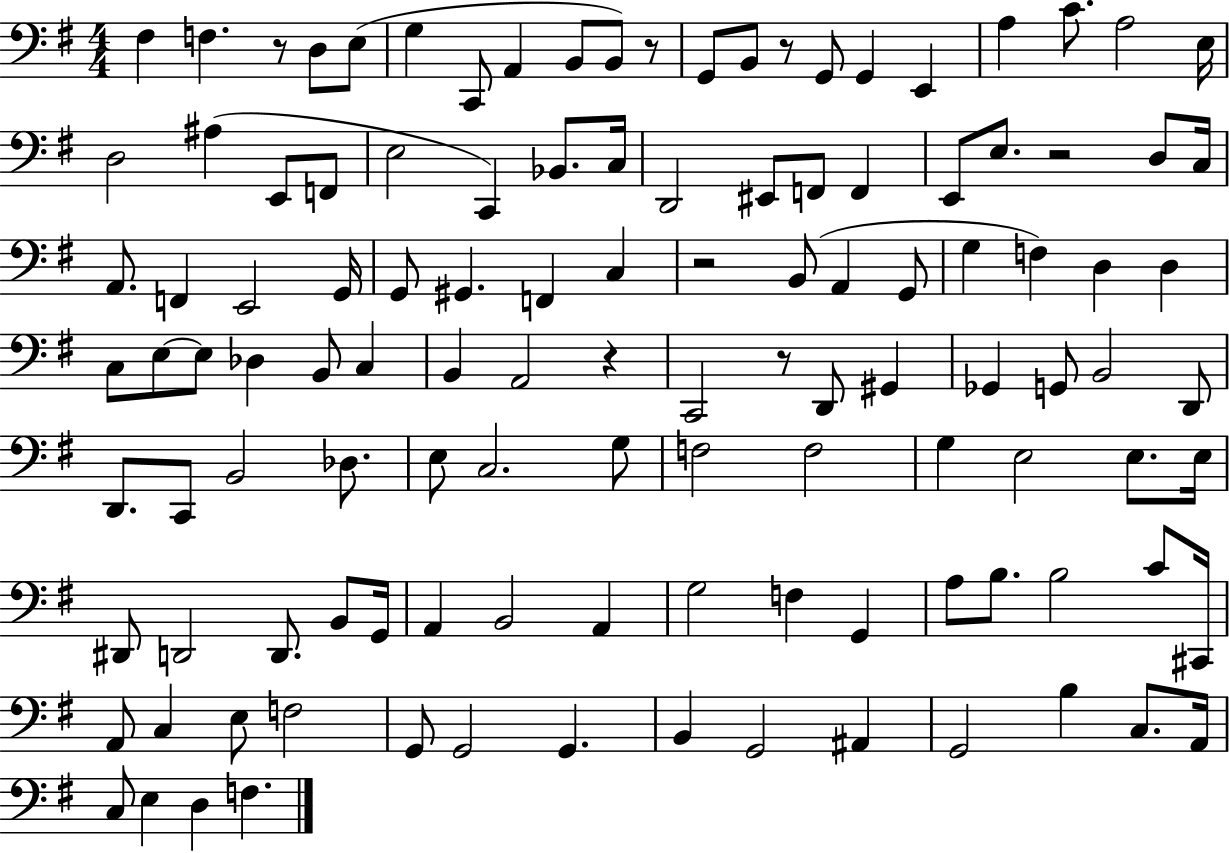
{
  \clef bass
  \numericTimeSignature
  \time 4/4
  \key g \major
  fis4 f4. r8 d8 e8( | g4 c,8 a,4 b,8 b,8) r8 | g,8 b,8 r8 g,8 g,4 e,4 | a4 c'8. a2 e16 | \break d2 ais4( e,8 f,8 | e2 c,4) bes,8. c16 | d,2 eis,8 f,8 f,4 | e,8 e8. r2 d8 c16 | \break a,8. f,4 e,2 g,16 | g,8 gis,4. f,4 c4 | r2 b,8( a,4 g,8 | g4 f4) d4 d4 | \break c8 e8~ e8 des4 b,8 c4 | b,4 a,2 r4 | c,2 r8 d,8 gis,4 | ges,4 g,8 b,2 d,8 | \break d,8. c,8 b,2 des8. | e8 c2. g8 | f2 f2 | g4 e2 e8. e16 | \break dis,8 d,2 d,8. b,8 g,16 | a,4 b,2 a,4 | g2 f4 g,4 | a8 b8. b2 c'8 cis,16 | \break a,8 c4 e8 f2 | g,8 g,2 g,4. | b,4 g,2 ais,4 | g,2 b4 c8. a,16 | \break c8 e4 d4 f4. | \bar "|."
}